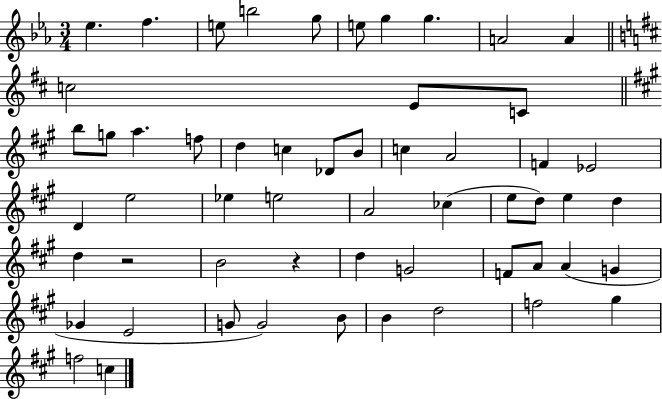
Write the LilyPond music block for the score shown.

{
  \clef treble
  \numericTimeSignature
  \time 3/4
  \key ees \major
  ees''4. f''4. | e''8 b''2 g''8 | e''8 g''4 g''4. | a'2 a'4 | \break \bar "||" \break \key d \major c''2 e'8 c'8 | \bar "||" \break \key a \major b''8 g''8 a''4. f''8 | d''4 c''4 des'8 b'8 | c''4 a'2 | f'4 ees'2 | \break d'4 e''2 | ees''4 e''2 | a'2 ces''4( | e''8 d''8) e''4 d''4 | \break d''4 r2 | b'2 r4 | d''4 g'2 | f'8 a'8 a'4( g'4 | \break ges'4 e'2 | g'8 g'2) b'8 | b'4 d''2 | f''2 gis''4 | \break f''2 c''4 | \bar "|."
}